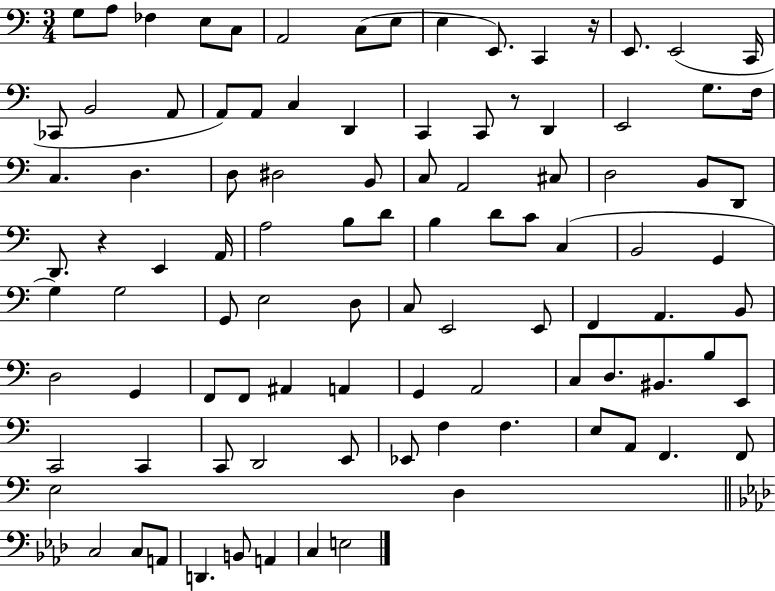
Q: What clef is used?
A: bass